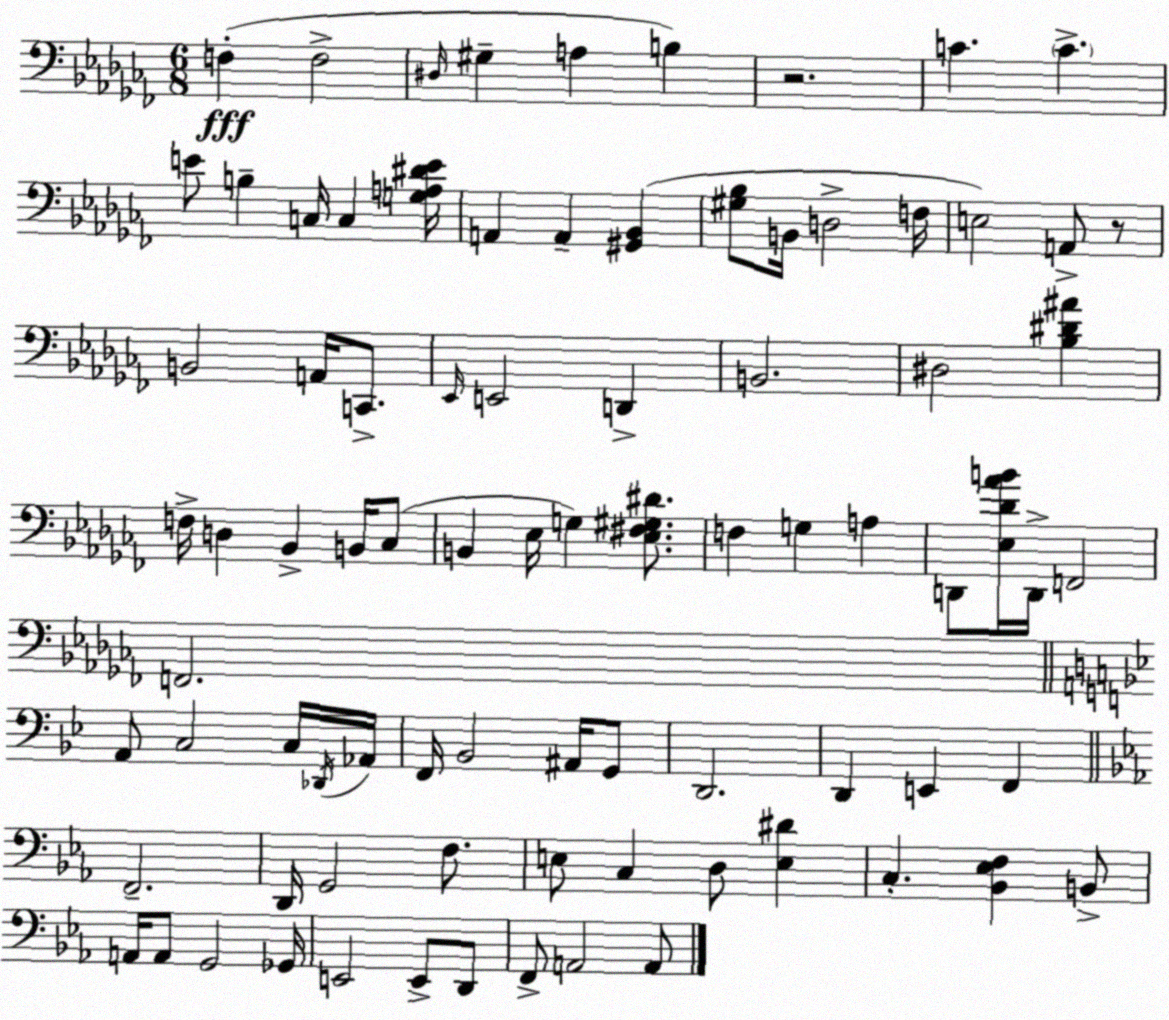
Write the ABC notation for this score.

X:1
T:
M:6/8
L:1/8
K:Abm clef=bass
(!fff!.=F,2 !accent!=F,4 | {^D,/2} !tenuto!^G,2 =A,2 =B,2) | z6 | =C3 !accent!=C3 |
=E !tenuto!=B,2 =C,/2 =C,2 [=G,=A,^D=E]/2 | =A,,2 !tenuto!=A,,2 ([^G,,B,,]2 | [^G,B,] =B,,/2 !accent!=D,4 =F,/2 | =E,4) !accent!=A,, z |
=B,,4 =A,,/2 !accent!=C,,3/2 | {E,,/2} =E,,4 !accent!=D,,2 | =B,,6 | ^D,4 [B,^D^A]2 |
!accent!=F,/2 =D,2 !accent!B,,2 =B,,/2 (C, | =B,,2 E,/2 =G,2) [E,^F,^G,^D]3/2 | =F,2 =G,2 =A,2 | =D,, [E,_DA=B]/2 !accent!=D,,/2 =F,,4 |
=F,,6 ||
K:Bb clef=bass
A,, C,4 C,/2 {/_D,,/2} _A,,/2 | F,,/2 B,,4 ^A,,/2 G,, | D,,6 | D,,2 =E,,2 F,,2 ||
K:Eb clef=bass
!tenuto!F,,6 | D,,/2 G,,4 F,3/2 | =E, C,2 D, [=E,^D]2 | .C,3 [B,,E,F,]2 !accent!=B,, |
=A,,/2 =A,, G,,4 _G,,/2 | =E,,4 !accent!=E,, D,, | !accent!F,, =A,,4 =A,, |]